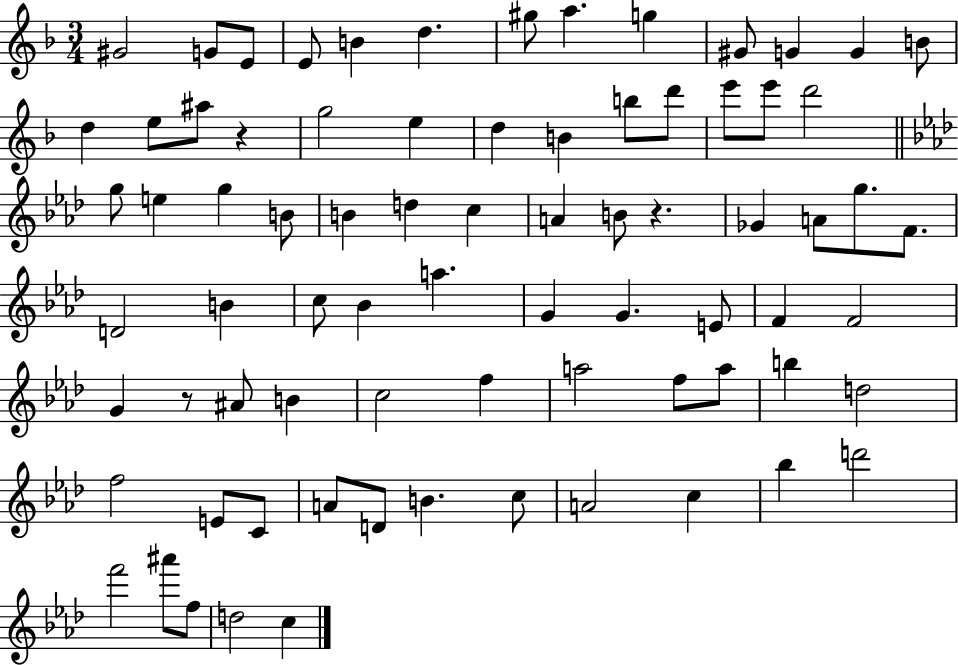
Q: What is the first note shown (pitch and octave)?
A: G#4